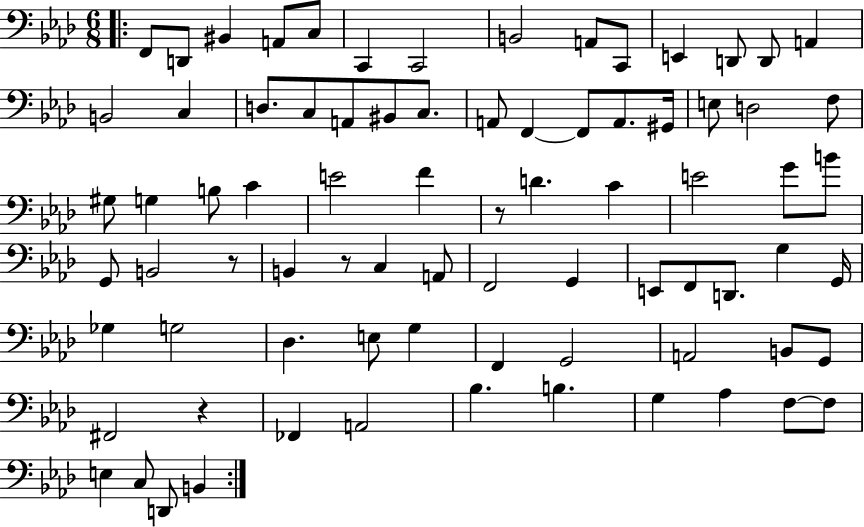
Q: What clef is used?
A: bass